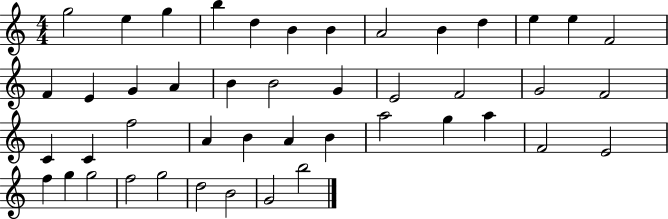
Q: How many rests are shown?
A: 0